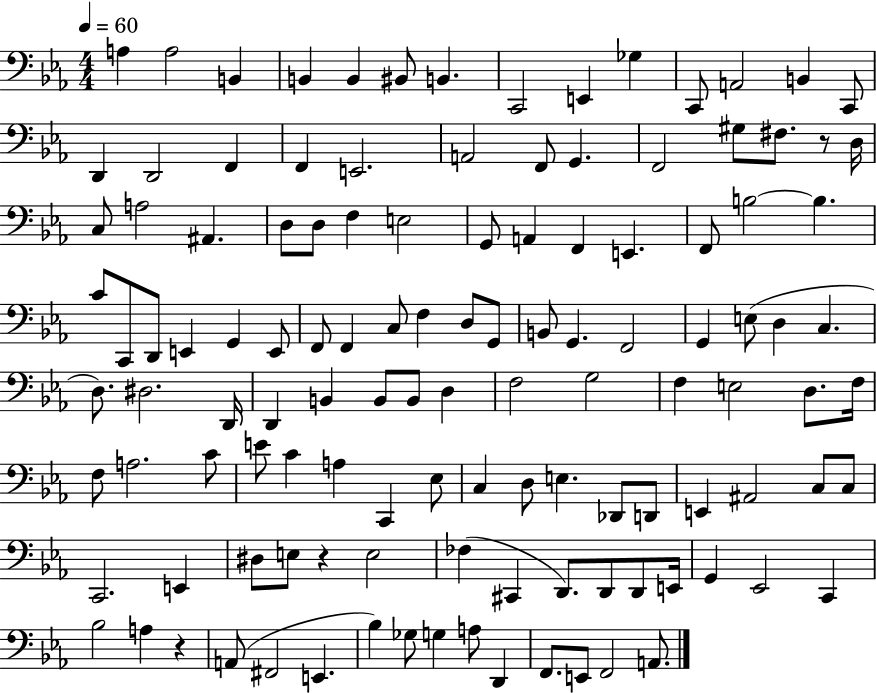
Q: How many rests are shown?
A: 3